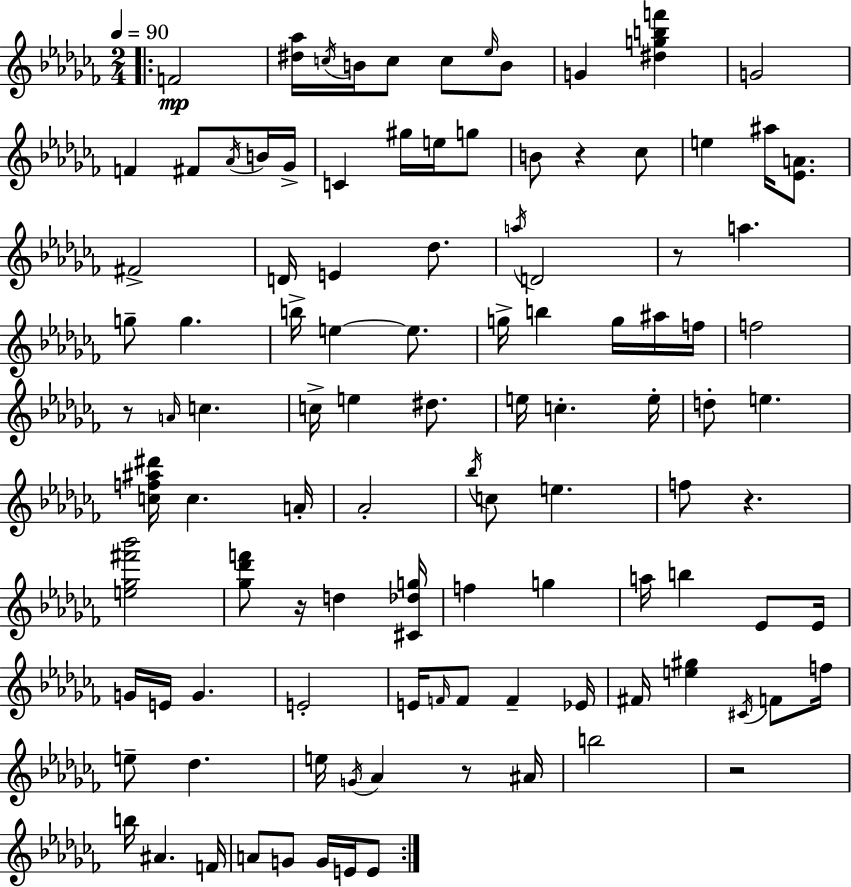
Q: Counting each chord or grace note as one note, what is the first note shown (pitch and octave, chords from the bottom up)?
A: F4